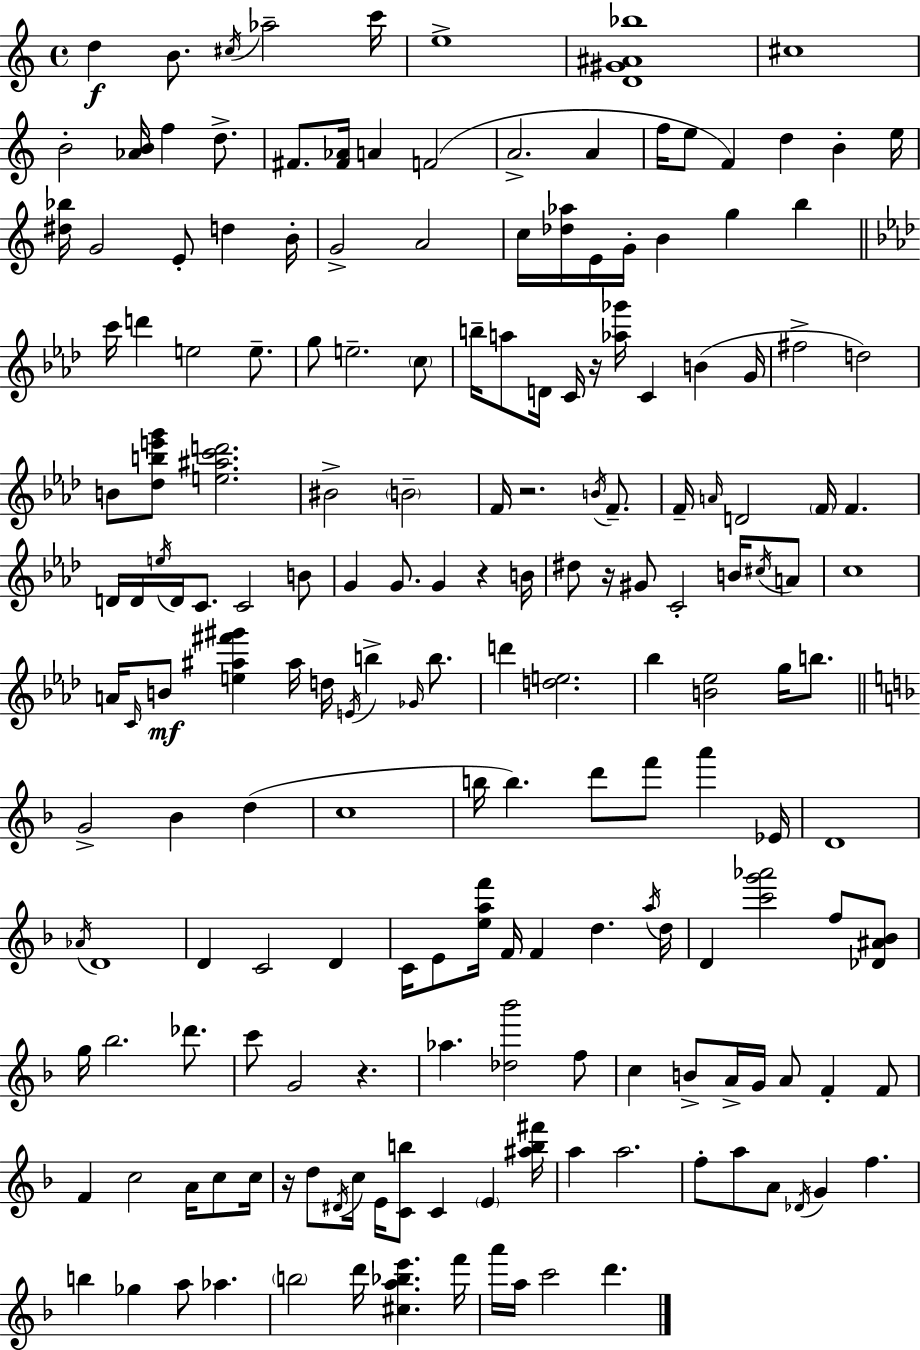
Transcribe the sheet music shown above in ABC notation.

X:1
T:
M:C
L:1/8
K:Am
!f!d2 B3/2 {/^c/2} !tenuto!_a4 =c'/2 | !accent!e8 | [D^G^A_b]8 | ^c8 |
.B4 [_AB]/2 f2 !accent!d3/2 | ^F3/2 [^F_A]/2 =A2 (=F4 | !accent!A6 A2 | f/2 e F2) d2 .B2 e/2 |
[^d_b]/2 G4 .E =d2 .=B/2 | !accent!G4 A4 | c/2 [_d_a]/2 E/2 .G/2 B2 g2 b2 ||
K:Fm
c'/2 =d'2 =e4 !tenuto!=e3/2 | g !tenuto!=e6 c | !tenuto!=b/2 =a =D/2 C/2 z/2 [_a_g']/2 C2 (=B2 =G/2 | !accent!^f4 =d4) |
=B [d=b=e'g'] [=e^ac'=d']6 | !accent!^B4 !tenuto!=B4 | F/2 z6 {/=B/2} !tenuto!F3/2 | !tenuto!F/2 {=A/2} =D4 F/2 F3 |
=D/2 =D/2 {/=e/2} =D/2 C3/2 C4 =B | G2 G3/2 G2 z2 =B/2 | ^d z/2 ^G .C4 =B/2 {/^c/2} =A | c8 |
=A/2 {C/2} !mf!=B [=e^a^f'^g']2 ^a/2 =d/2 {/=E/2} !accent!=b2 {_G/2} =b3/2 | =d'2 [=d=e]6 | b2 [=Be]4 g/2 =b3/2 ||
K:Dm
!accent!G4 B2 (d2 | c8 | =b/2 =b3) d' f' a'2 _E/2 | D8 |
{/_A/2} D8 | D2 C4 D2 | C/2 E [eaf']/2 F/2 F2 d3 {/a/2} d/2 | D2 [c'g'_a']4 f [_D^AB] |
g/2 b6 _d'3/2 | c' G4 z3 | _a3 [_db']4 f | c2 !accent!=B !accent!A/2 G/2 A .F2 F |
F2 c4 A/2 c c/2 | z/2 d {/^D/2} c/2 E/2 [C=b] C2 E2 [^a=b^f']/2 | a2 a6 | .f a A {/_D/2} G2 f3 |
=b2 _g2 a _a3 | =b4 d'/2 [^ca_be']3 f'/2 | a'/2 a/2 c'4 d'3 |]